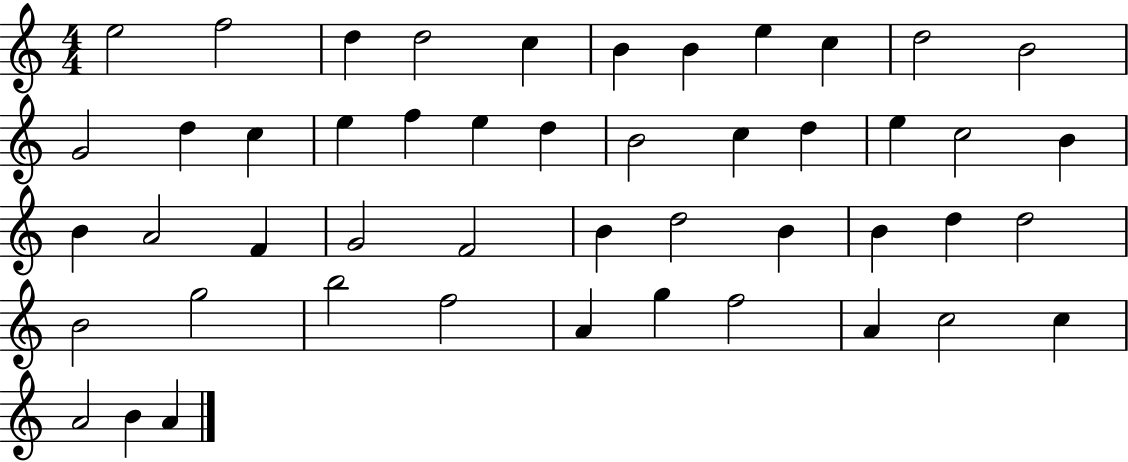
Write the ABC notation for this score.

X:1
T:
M:4/4
L:1/8
K:C
e4 f4 | d2 d4 c2 | B2 B2 e2 c2 | d4 B4 |
G4 d2 c2 | e2 f2 e2 d2 | B4 c2 d2 | e2 c4 B2 |
B2 A4 F2 | G4 F4 | B2 d4 B2 | B2 d2 d4 |
B4 g4 | b4 f4 | A2 g2 f4 | A2 c4 c2 |
A4 B2 A2 |]